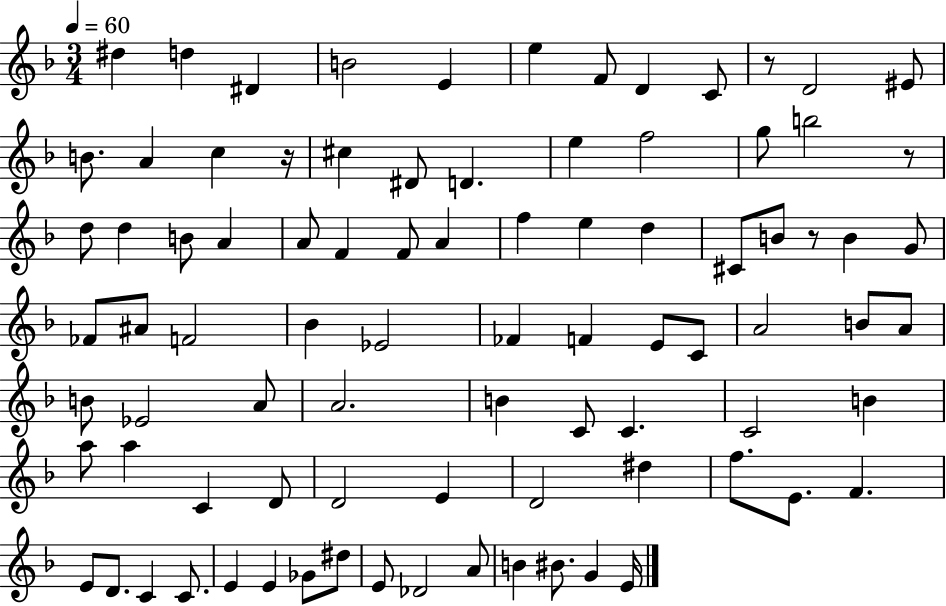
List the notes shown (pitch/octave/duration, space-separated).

D#5/q D5/q D#4/q B4/h E4/q E5/q F4/e D4/q C4/e R/e D4/h E#4/e B4/e. A4/q C5/q R/s C#5/q D#4/e D4/q. E5/q F5/h G5/e B5/h R/e D5/e D5/q B4/e A4/q A4/e F4/q F4/e A4/q F5/q E5/q D5/q C#4/e B4/e R/e B4/q G4/e Fb4/e A#4/e F4/h Bb4/q Eb4/h Fb4/q F4/q E4/e C4/e A4/h B4/e A4/e B4/e Eb4/h A4/e A4/h. B4/q C4/e C4/q. C4/h B4/q A5/e A5/q C4/q D4/e D4/h E4/q D4/h D#5/q F5/e. E4/e. F4/q. E4/e D4/e. C4/q C4/e. E4/q E4/q Gb4/e D#5/e E4/e Db4/h A4/e B4/q B#4/e. G4/q E4/s